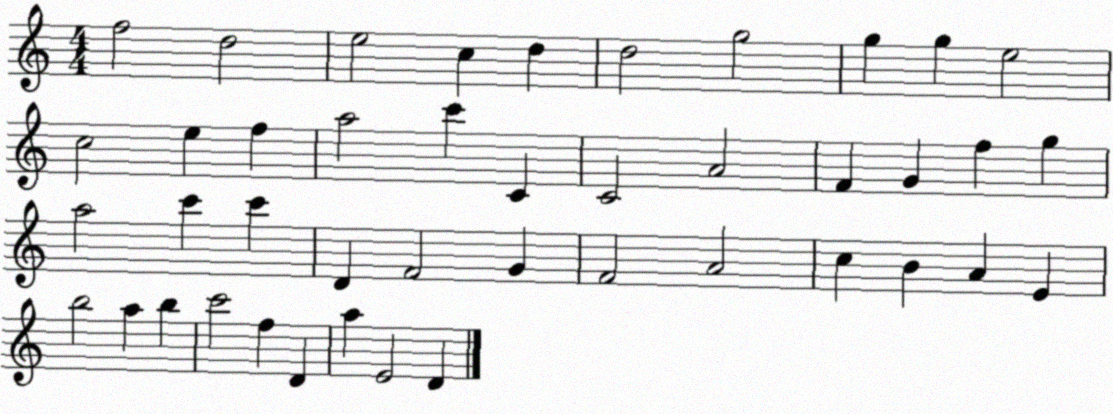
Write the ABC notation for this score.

X:1
T:
M:4/4
L:1/8
K:C
f4 d4 | e4 c2 d2 | d4 g4 | g2 g2 e4 |
c4 e2 f2 | a4 c'2 C2 | C4 A4 | F2 G2 f2 g2 |
a4 c'2 c'2 | D2 F4 G2 | F4 A4 | c2 B2 A2 E2 |
b4 a2 b2 | c'4 f2 D2 | a2 E4 D2 |]